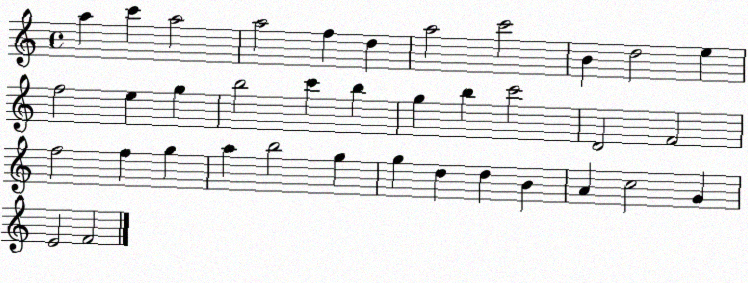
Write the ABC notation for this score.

X:1
T:
M:C
L:1/8
K:C
a2 c'2 a4 | a4 f2 d2 | a4 c'4 | B2 d4 e2 |
f4 e2 g2 | b4 c'2 b2 | g2 b2 c'4 | D4 F4 |
f4 f2 g2 | a2 b4 g2 | g2 d2 d2 B2 | A2 c4 G2 |
E4 F4 |]